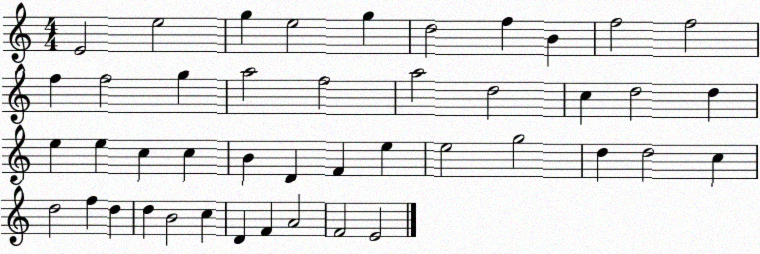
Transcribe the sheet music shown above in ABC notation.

X:1
T:
M:4/4
L:1/8
K:C
E4 e4 | g2 e4 g2 | d4 f2 B2 | f4 f4 |
f2 f4 g2 | a4 f4 | a4 d4 | c2 d4 d2 |
e2 e2 c2 c2 | B2 D2 F2 e2 | e4 g4 | d2 d4 c2 |
d4 f2 d2 | d2 B4 c2 | D2 F2 A4 | F4 E4 |]